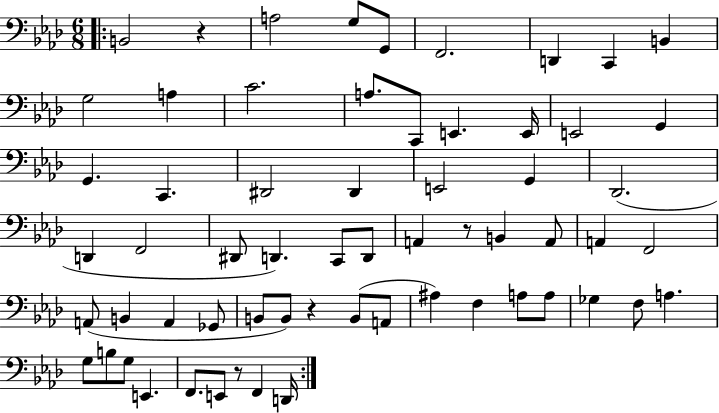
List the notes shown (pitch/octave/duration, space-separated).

B2/h R/q A3/h G3/e G2/e F2/h. D2/q C2/q B2/q G3/h A3/q C4/h. A3/e. C2/e E2/q. E2/s E2/h G2/q G2/q. C2/q. D#2/h D#2/q E2/h G2/q Db2/h. D2/q F2/h D#2/e D2/q. C2/e D2/e A2/q R/e B2/q A2/e A2/q F2/h A2/e B2/q A2/q Gb2/e B2/e B2/e R/q B2/e A2/e A#3/q F3/q A3/e A3/e Gb3/q F3/e A3/q. G3/e B3/e G3/e E2/q. F2/e. E2/e R/e F2/q D2/s